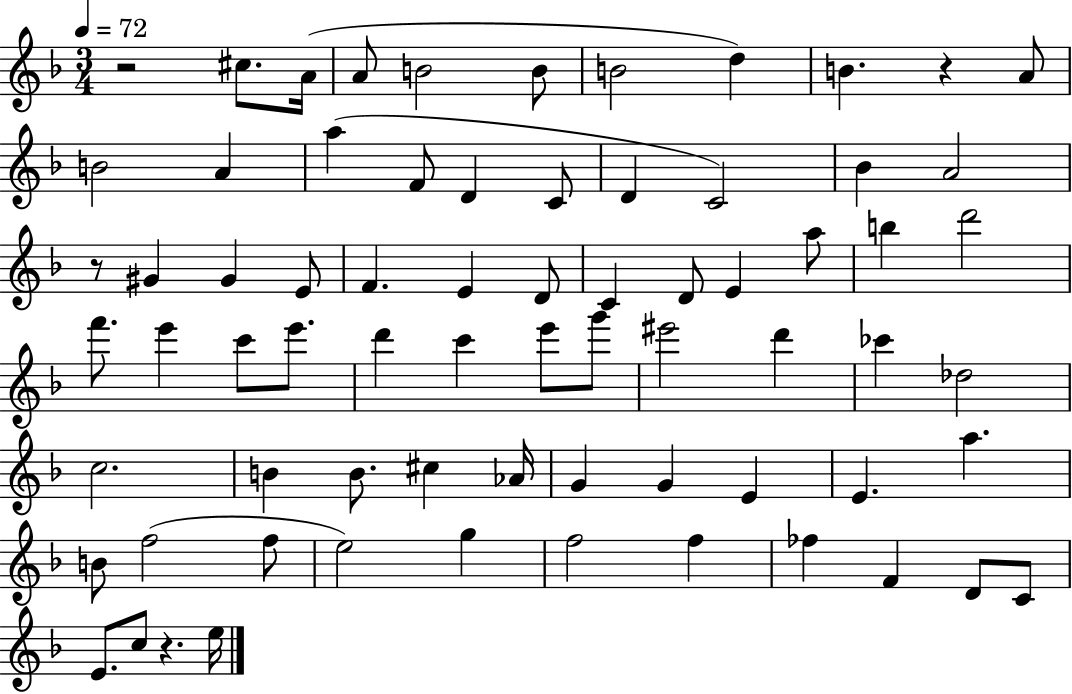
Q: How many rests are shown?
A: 4